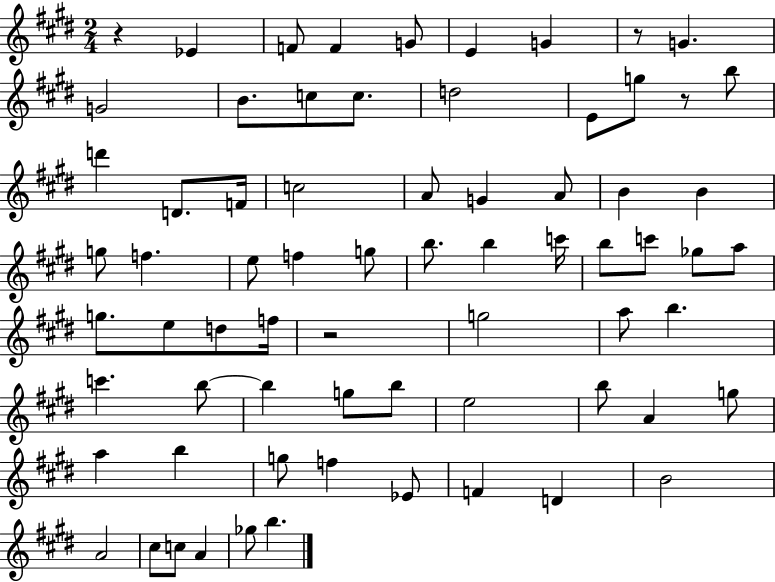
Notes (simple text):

R/q Eb4/q F4/e F4/q G4/e E4/q G4/q R/e G4/q. G4/h B4/e. C5/e C5/e. D5/h E4/e G5/e R/e B5/e D6/q D4/e. F4/s C5/h A4/e G4/q A4/e B4/q B4/q G5/e F5/q. E5/e F5/q G5/e B5/e. B5/q C6/s B5/e C6/e Gb5/e A5/e G5/e. E5/e D5/e F5/s R/h G5/h A5/e B5/q. C6/q. B5/e B5/q G5/e B5/e E5/h B5/e A4/q G5/e A5/q B5/q G5/e F5/q Eb4/e F4/q D4/q B4/h A4/h C#5/e C5/e A4/q Gb5/e B5/q.